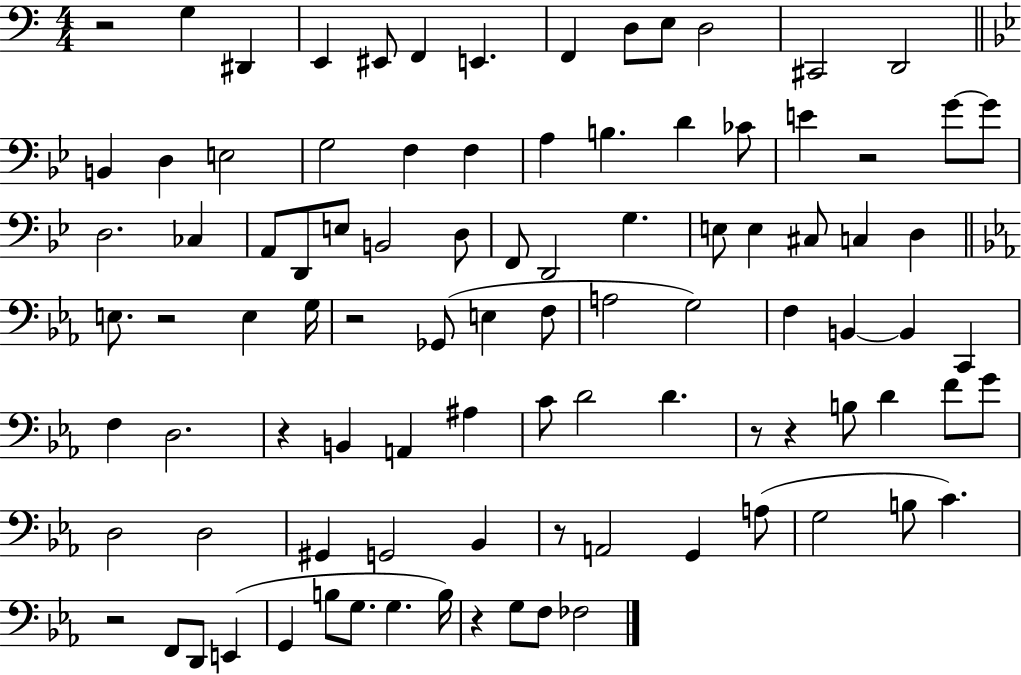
X:1
T:
M:4/4
L:1/8
K:C clef=bass
z4 G,2 ^D,,2 | E,,2 ^E,, F,,2 =E,,3 | F,,2 D, E, D,4 | ^C,,4 D,,4 ||
K:Bb clef=bass
=B,,2 D,2 =E,4 | G,4 F,2 F,2 | A,2 =B,3 D2 _C | =E2 z4 G- G |
D,6 _C,2 | A,, D,, =E, =B,,4 D, | F,, D,,4 G,3 | =E, =E,2 ^C, =C,2 D,2 ||
K:Eb clef=bass
=E,3/2 z4 =E,2 G,/2 | z4 (_G,, =E,2 F, | =A,4 G,4) | F,2 =B,,2- =B,,2 C,,2 |
F,2 D,6 | z2 =B,,2 =A,,2 ^A,2 | C D4 D3 | z z2 =B, D2 F G |
D,4 D,4 | ^G,,2 =G,,4 B,,2 | z =A,,4 G,,2 (=A, | G,4 =B, C3) |
z4 F,, D,, (=E,,2 | G,,2 =B, G,3/2 G,3 =B,/2) | z2 G, F, _F,4 |]